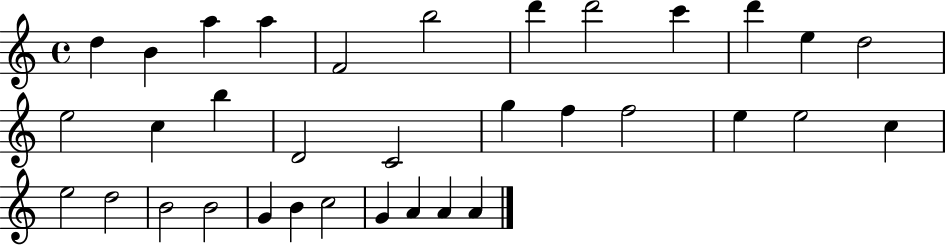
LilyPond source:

{
  \clef treble
  \time 4/4
  \defaultTimeSignature
  \key c \major
  d''4 b'4 a''4 a''4 | f'2 b''2 | d'''4 d'''2 c'''4 | d'''4 e''4 d''2 | \break e''2 c''4 b''4 | d'2 c'2 | g''4 f''4 f''2 | e''4 e''2 c''4 | \break e''2 d''2 | b'2 b'2 | g'4 b'4 c''2 | g'4 a'4 a'4 a'4 | \break \bar "|."
}